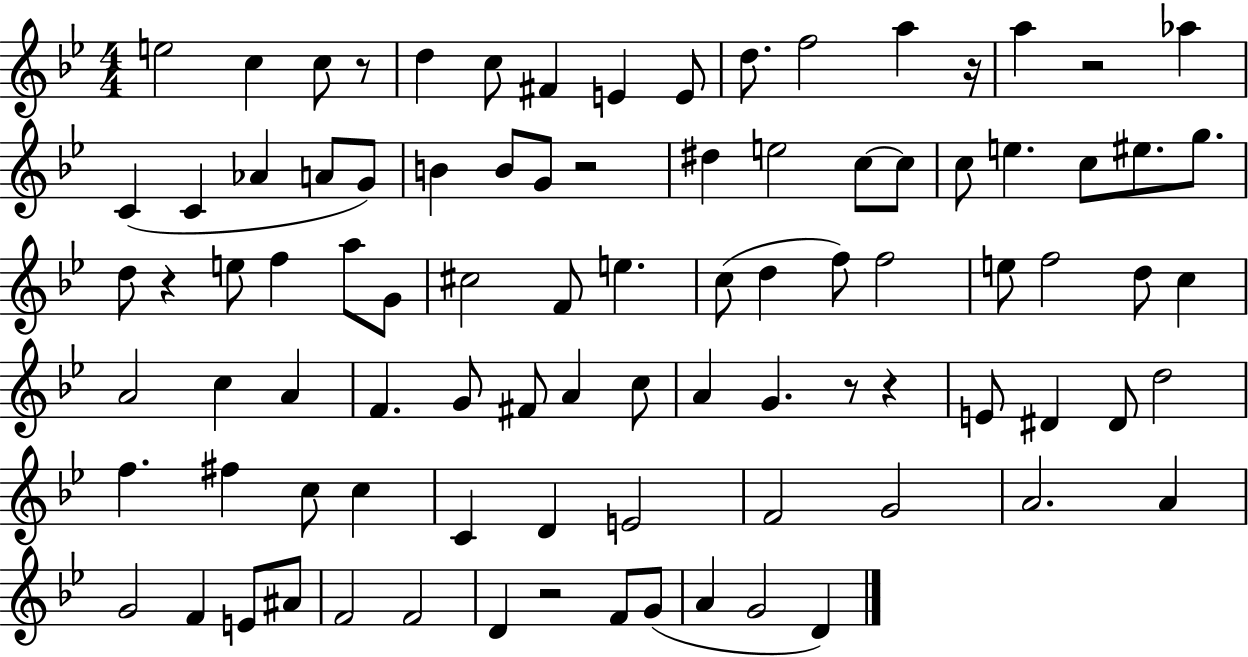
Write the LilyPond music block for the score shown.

{
  \clef treble
  \numericTimeSignature
  \time 4/4
  \key bes \major
  e''2 c''4 c''8 r8 | d''4 c''8 fis'4 e'4 e'8 | d''8. f''2 a''4 r16 | a''4 r2 aes''4 | \break c'4( c'4 aes'4 a'8 g'8) | b'4 b'8 g'8 r2 | dis''4 e''2 c''8~ c''8 | c''8 e''4. c''8 eis''8. g''8. | \break d''8 r4 e''8 f''4 a''8 g'8 | cis''2 f'8 e''4. | c''8( d''4 f''8) f''2 | e''8 f''2 d''8 c''4 | \break a'2 c''4 a'4 | f'4. g'8 fis'8 a'4 c''8 | a'4 g'4. r8 r4 | e'8 dis'4 dis'8 d''2 | \break f''4. fis''4 c''8 c''4 | c'4 d'4 e'2 | f'2 g'2 | a'2. a'4 | \break g'2 f'4 e'8 ais'8 | f'2 f'2 | d'4 r2 f'8 g'8( | a'4 g'2 d'4) | \break \bar "|."
}